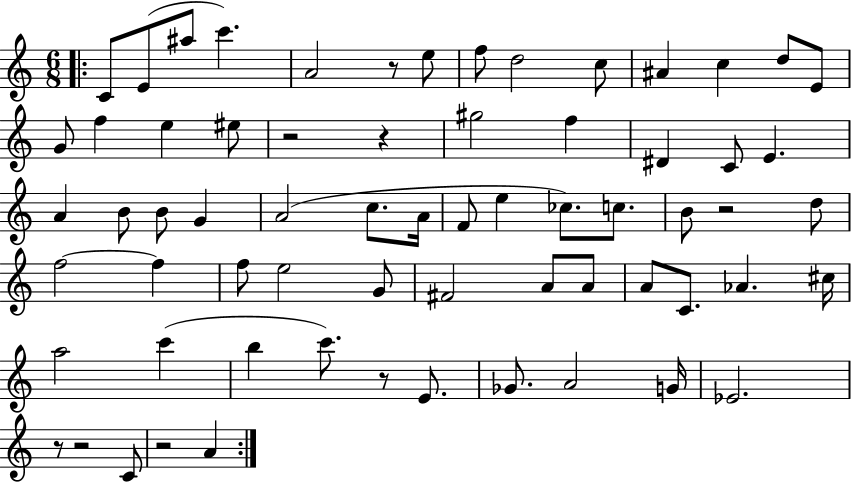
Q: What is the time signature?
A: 6/8